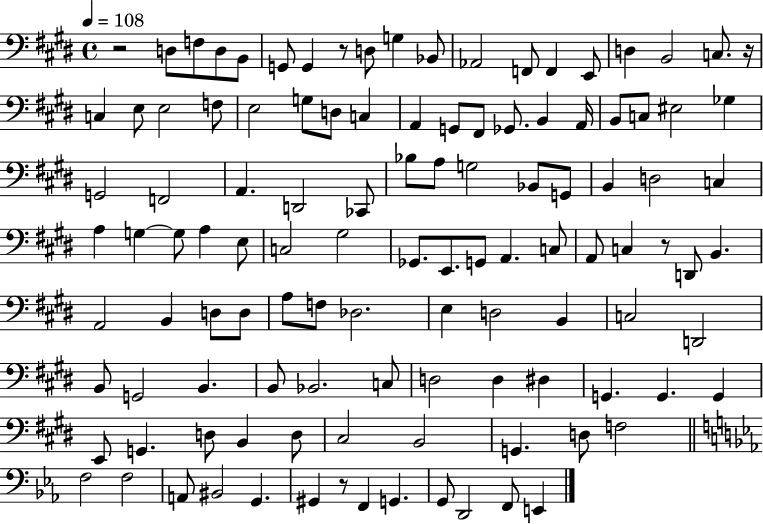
R/h D3/e F3/e D3/e B2/e G2/e G2/q R/e D3/e G3/q Bb2/e Ab2/h F2/e F2/q E2/e D3/q B2/h C3/e. R/s C3/q E3/e E3/h F3/e E3/h G3/e D3/e C3/q A2/q G2/e F#2/e Gb2/e. B2/q A2/s B2/e C3/e E#3/h Gb3/q G2/h F2/h A2/q. D2/h Cb2/e Bb3/e A3/e G3/h Bb2/e G2/e B2/q D3/h C3/q A3/q G3/q G3/e A3/q E3/e C3/h G#3/h Gb2/e. E2/e. G2/e A2/q. C3/e A2/e C3/q R/e D2/e B2/q. A2/h B2/q D3/e D3/e A3/e F3/e Db3/h. E3/q D3/h B2/q C3/h D2/h B2/e G2/h B2/q. B2/e Bb2/h. C3/e D3/h D3/q D#3/q G2/q. G2/q. G2/q E2/e G2/q. D3/e B2/q D3/e C#3/h B2/h G2/q. D3/e F3/h F3/h F3/h A2/e B#2/h G2/q. G#2/q R/e F2/q G2/q. G2/e D2/h F2/e E2/q